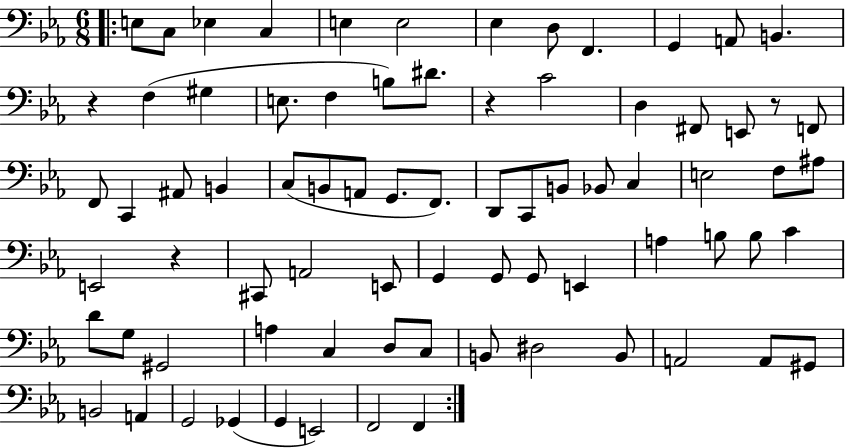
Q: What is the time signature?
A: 6/8